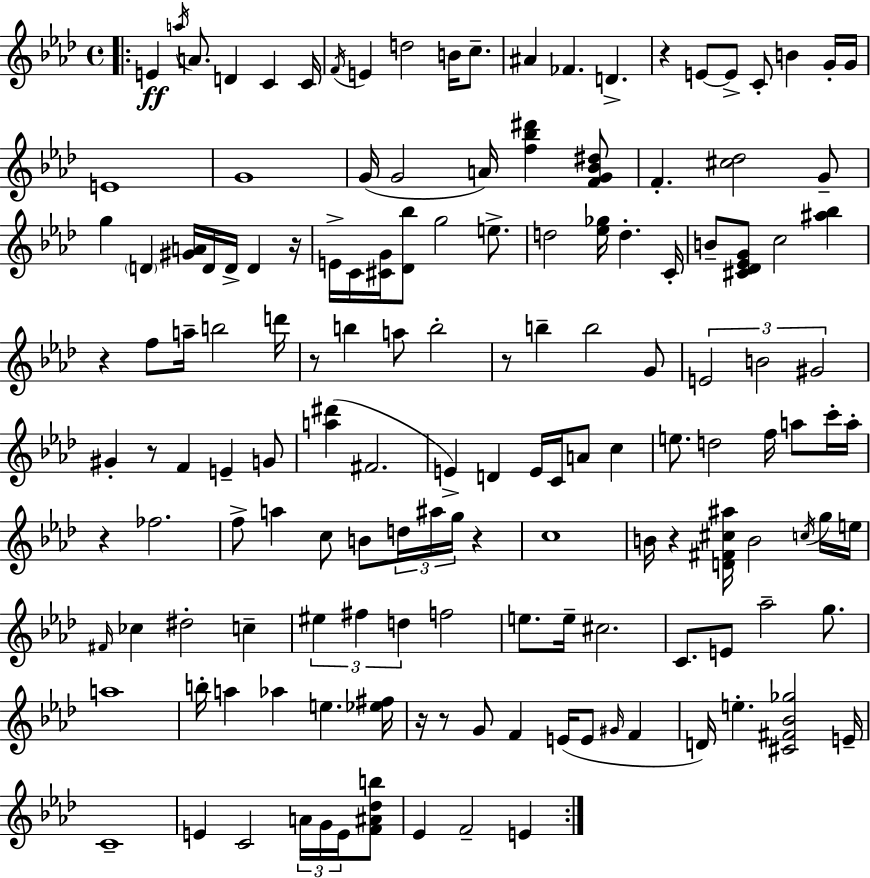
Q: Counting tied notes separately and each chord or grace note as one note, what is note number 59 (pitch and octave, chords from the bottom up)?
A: B5